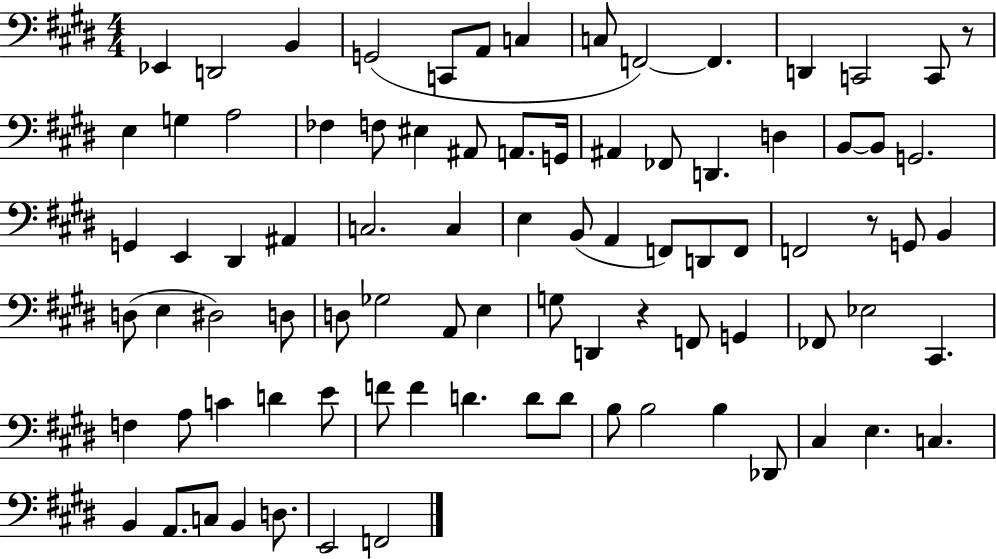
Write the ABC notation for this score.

X:1
T:
M:4/4
L:1/8
K:E clef=bass
_E,,2 =D,,4 B,,2 | (=G,,4 =C,, A,, =C,2 | =C, =F,,4-) =F,,3 | =D,,2 =C,,4 =C,, z |
E,2 =G,2 A,4 | _F,2 =F, ^E,2 ^A,, =A,,3/2 =G,,/2 | ^A,,2 _F,, =D,,3 =D,2 | B,,- B,, =G,,6 |
=G,,2 E,,2 D,,2 ^A,,2 | =C,6 =C,2 | E,2 (B,, A,,2 =F,,) =D,, =F,, | =F,,4 z =G,, B,,2 |
(=D, E,2 ^D,4) =D, | =D, _G,4 A,, E,2 | =G, =D,,2 z2 =F,, =G,,2 | _F,, _E,4 C,,3 |
=F,2 A, =C2 =D2 E | =F =F2 =D3 =D =D | B, B,4 B,2 _D,, | C,2 E,3 =C,3 |
B,,2 A,,3/2 =C, B,,2 =D,3/2 | E,,4 =F,,4 |]